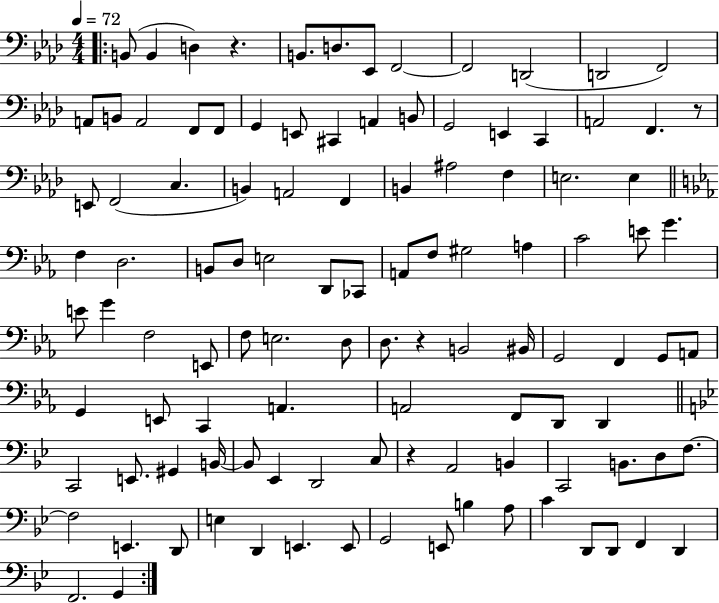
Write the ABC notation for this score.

X:1
T:
M:4/4
L:1/8
Q:1/4=72
K:Ab clef=bass
|: (=B,, =B,,2 =D,2) z3 | =B,,3/2 =D,3/2 E,, F,,4- | F,,4 (=D,,4 | =D,,4 F,,4) |
=A,, =B,, =A,,4 F,, F,, | G,,2 =E,, ^C,,2 =A,,2 =B,, | G,,4 =E,,2 C,,2 | =A,,4 F,,3 z |
=E,, (F,,4 C,3 | =B,,2) =A,,4 F,,2 | =B,,2 ^A,4 F,2 | =E,6 =E,2 ||
K:Cm clef=bass
F,2 D,6 | =B,, D, =E,4 D,, _C,, | =A,, F, ^G,4 =A,2 | C4 =E G3 |
=E G2 F,4 =E,, | F, =E,6 D, | D,3/2 z2 =B,,4 ^B,,/2 | G,,4 F,,2 G,, =A,, |
G,,2 =E,, C,,2 =A,,3 | =A,,4 F,, D,, D,,2 ||
K:Bb clef=bass
C,,4 =E,,3/2 ^G,,2 =B,,/2- | =B,, E,,2 D,,4 C, | z2 A,,4 =B,,2 | C,,4 =B,,3/2 D, F,3/2- |
F,4 =E,,3 D,, | =E,2 D,,2 =E,,3 =E,, | G,,4 =E,, =B,2 A, | C2 D,, D,, F,,2 D,,2 |
F,,6 G,,2 :|